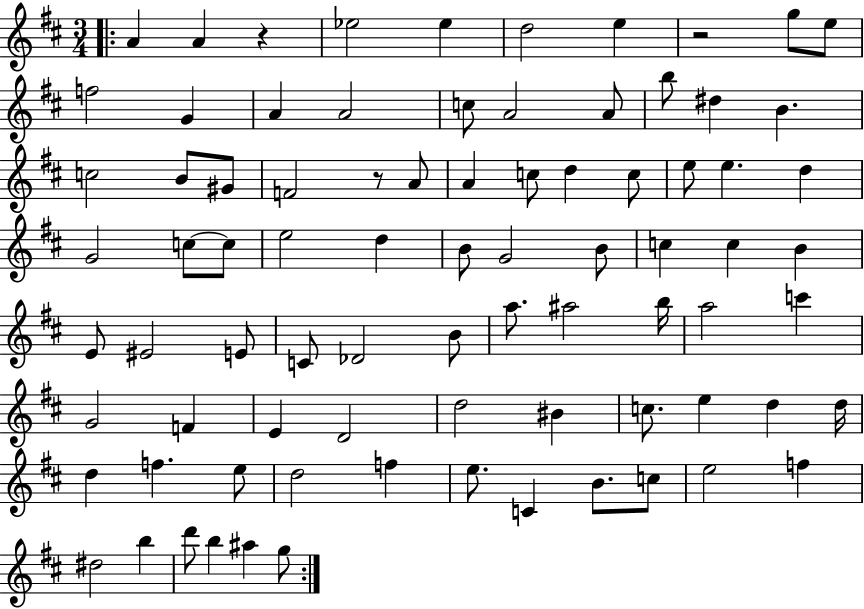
{
  \clef treble
  \numericTimeSignature
  \time 3/4
  \key d \major
  \repeat volta 2 { \bar ".|:" a'4 a'4 r4 | ees''2 ees''4 | d''2 e''4 | r2 g''8 e''8 | \break f''2 g'4 | a'4 a'2 | c''8 a'2 a'8 | b''8 dis''4 b'4. | \break c''2 b'8 gis'8 | f'2 r8 a'8 | a'4 c''8 d''4 c''8 | e''8 e''4. d''4 | \break g'2 c''8~ c''8 | e''2 d''4 | b'8 g'2 b'8 | c''4 c''4 b'4 | \break e'8 eis'2 e'8 | c'8 des'2 b'8 | a''8. ais''2 b''16 | a''2 c'''4 | \break g'2 f'4 | e'4 d'2 | d''2 bis'4 | c''8. e''4 d''4 d''16 | \break d''4 f''4. e''8 | d''2 f''4 | e''8. c'4 b'8. c''8 | e''2 f''4 | \break dis''2 b''4 | d'''8 b''4 ais''4 g''8 | }
}